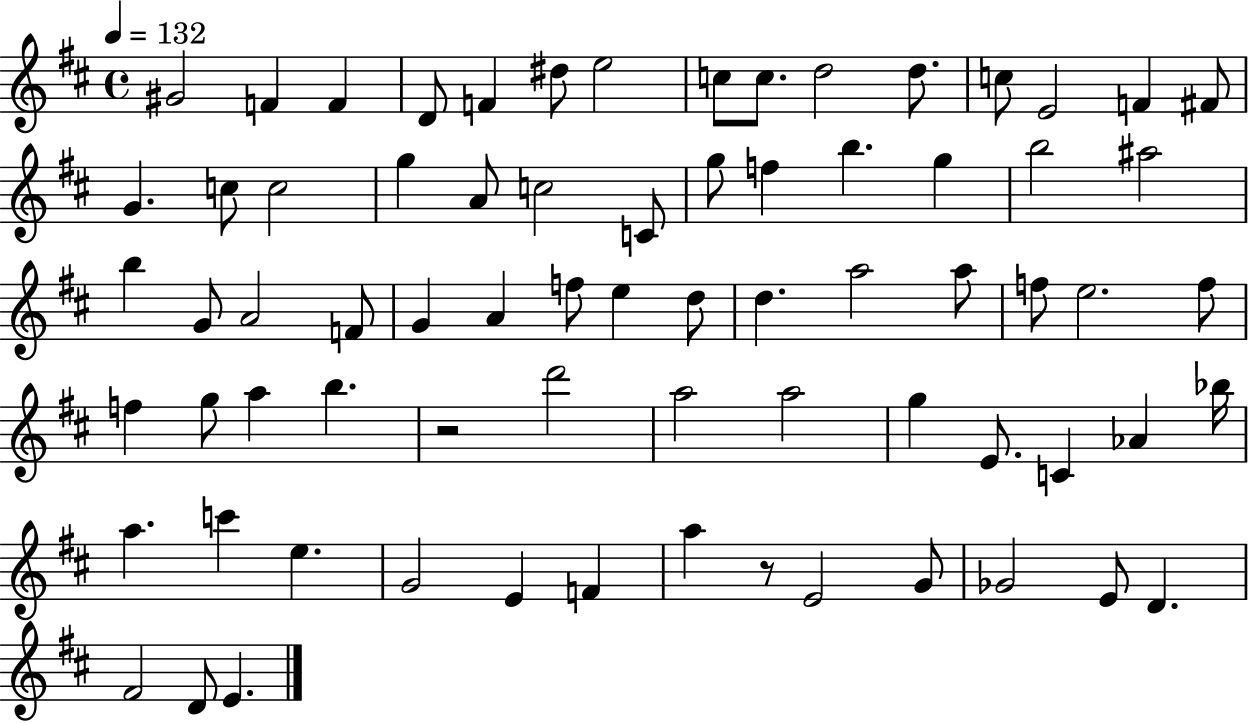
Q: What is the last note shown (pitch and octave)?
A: E4